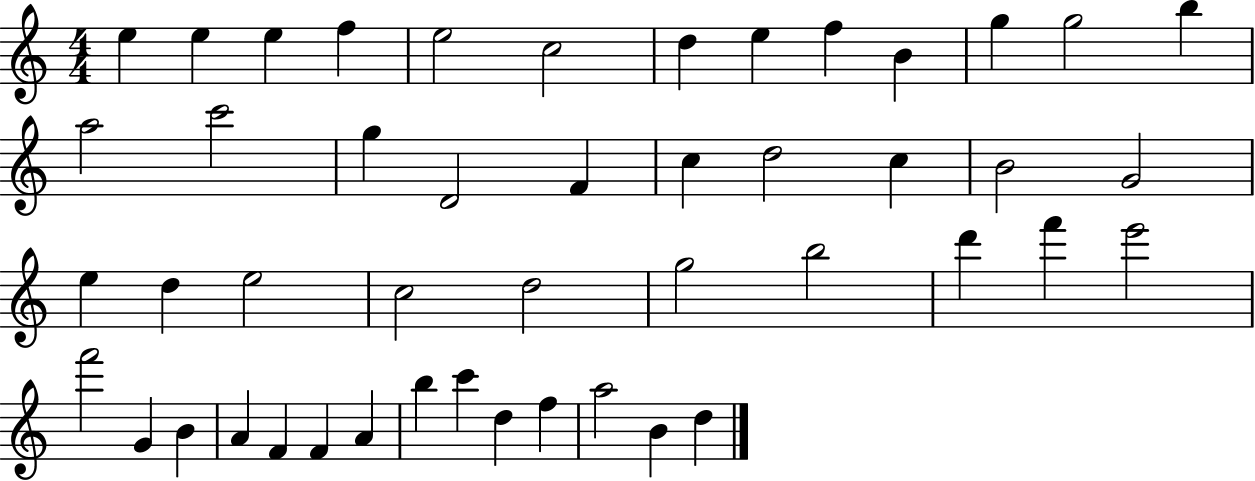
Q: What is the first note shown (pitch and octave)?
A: E5